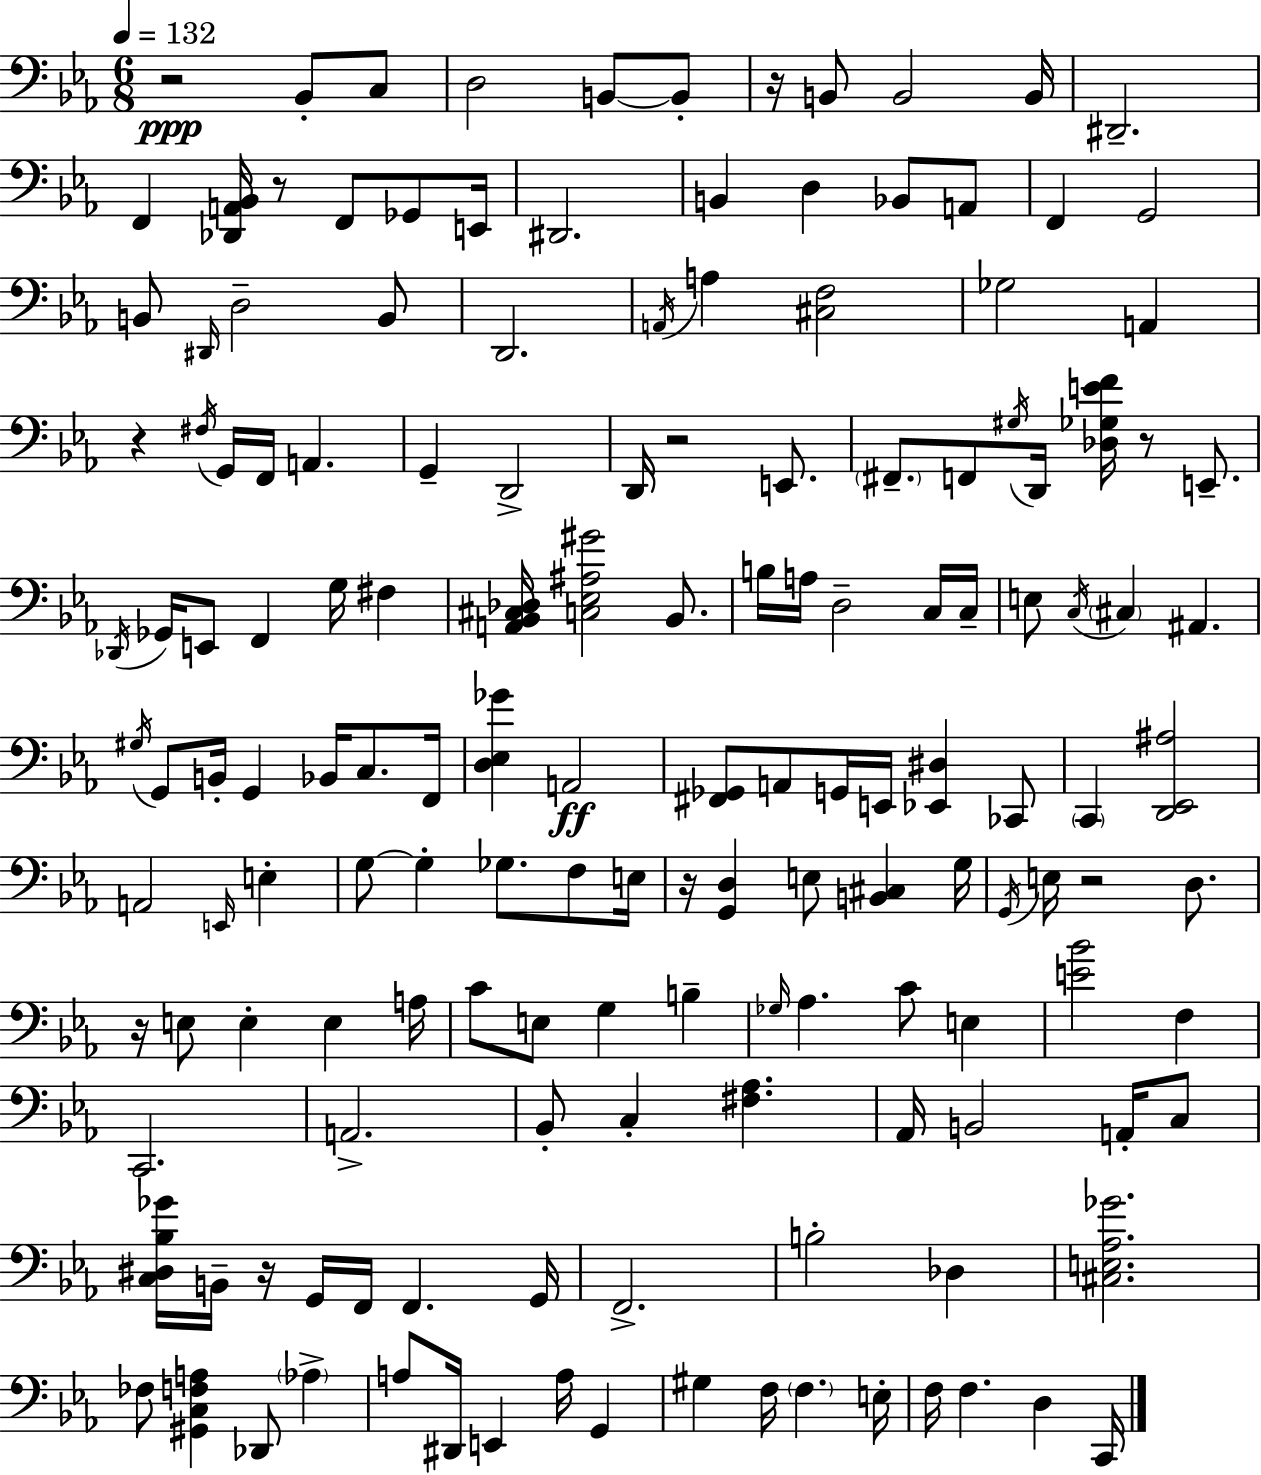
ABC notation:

X:1
T:
M:6/8
L:1/8
Q:1/4=132
K:Eb clef=bass
!ppp!z4 .B,, C, | D,4 =B,,- .=B,, | z/2 =B,, =B,,4 =B,,/2 | !tenuto!^D,,6 |
F,,2 [_D,,=A,,B,,]/2 z F,, _G,, =E,,/2 | ^D,,6 | =B,,2 D,2 _B,, =A,, | F,,2 G,,4 |
=B,, {^D,,/2} !tenuto!=D,4 =B,, | D,,6 | {/=A,,/2} =A,2 [^C,F,]4 | _G,4 =A,,2 |
z2 {/^F,/2} G,,/2 =F,,/2 =A,,3 | !tenuto!G,,2 !accent!D,,4 | D,,/2 z4 =E,,3/2 | !tenuto!^F,,3/2 =F,, {/^G,/2} D,,/2 [_D,_G,=E=F]/2 z !tenuto!=E,,3/2 |
{/_D,,/2} _G,,/2 =E,, F,,2 =G,/2 ^F,2 | [=A,,B,,^C,_D,]/2 [=C,E,^A,^G]4 B,,3/2 | =B,/2 =A,/2 !tenuto!D,4 C,/2 !tenuto!C,/2 | =E, {/C,/2} ^C,2 ^A,,3 |
{/^G,/2} =G,, .=B,,/2 =G,,2 _B,,/2 C,3/2 F,,/2 | [D,E,_G]2 !ff!=A,,4 | [^F,,_G,,] =A,, =G,,/2 =E,,/2 [_E,,^D,]2 _C,, | C,,2 [D,,E,,^A,]4 |
=A,,4 {=E,,/2} .=E,2 | G,- .G,2 _G,3/2 F, =E,/2 | z/2 [G,,D,]2 =E, [=B,,^C,]2 G,/2 | {/G,,/2} =E,/2 z4 D,3/2 |
z/2 =E, .=E,2 =E,2 =A,/2 | C =E, G,2 !tenuto!=B,2 | {_G,/2} A,3 C =E,2 | [=EB]4 F,2 |
C,,6 | !accent!=A,,6 | .B,, .C,2 [^F,A,]3 | A,,/2 =B,,4 .=A,,/2 C, |
[C,^D,B,_G]/2 !tenuto!=B,,/2 z/2 =G,,/2 F,,/2 F,,3 =G,,/2 | !accent!F,,6 | .=B,4 _D,2 | [^C,=E,A,_G]6 |
_F, [^G,,C,=F,=A,]2 _D,, !accent!_A,2 | =A, ^D,,/2 =E,,2 =A,/2 G,,2 | ^G,2 F,/2 F,3 .=E,/2 | F,/2 F,3 D,2 C,,/2 |]